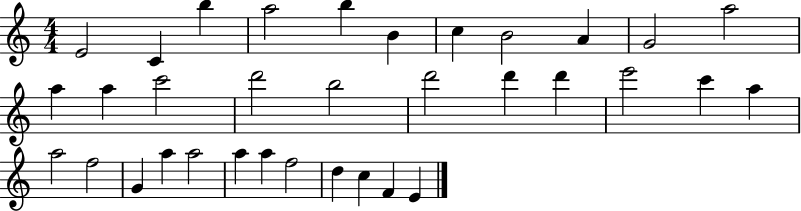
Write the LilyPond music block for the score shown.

{
  \clef treble
  \numericTimeSignature
  \time 4/4
  \key c \major
  e'2 c'4 b''4 | a''2 b''4 b'4 | c''4 b'2 a'4 | g'2 a''2 | \break a''4 a''4 c'''2 | d'''2 b''2 | d'''2 d'''4 d'''4 | e'''2 c'''4 a''4 | \break a''2 f''2 | g'4 a''4 a''2 | a''4 a''4 f''2 | d''4 c''4 f'4 e'4 | \break \bar "|."
}